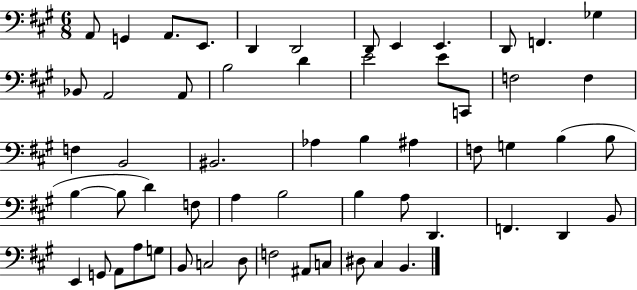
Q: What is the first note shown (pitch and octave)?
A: A2